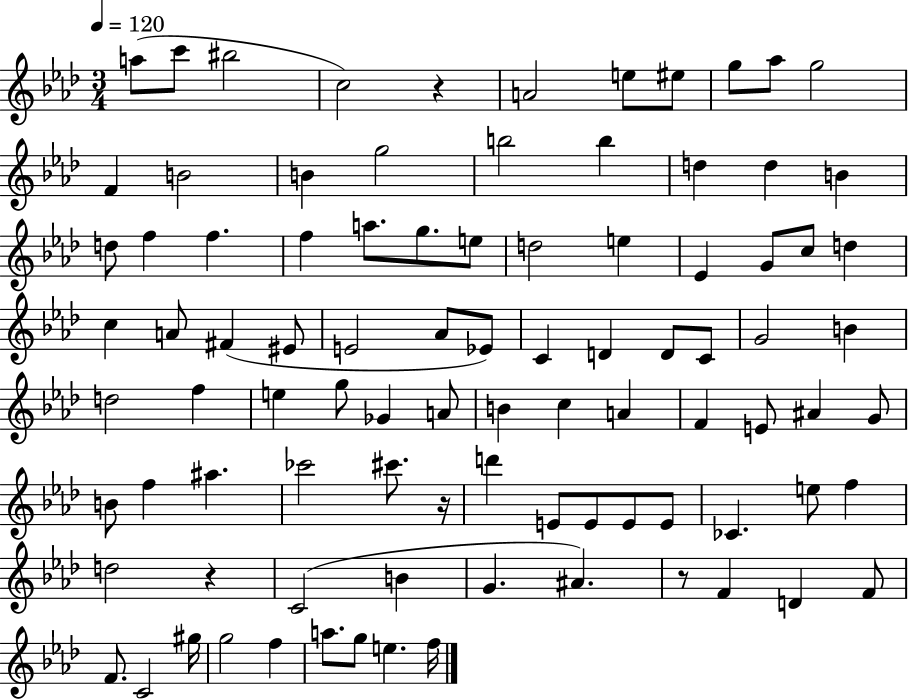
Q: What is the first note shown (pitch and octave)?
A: A5